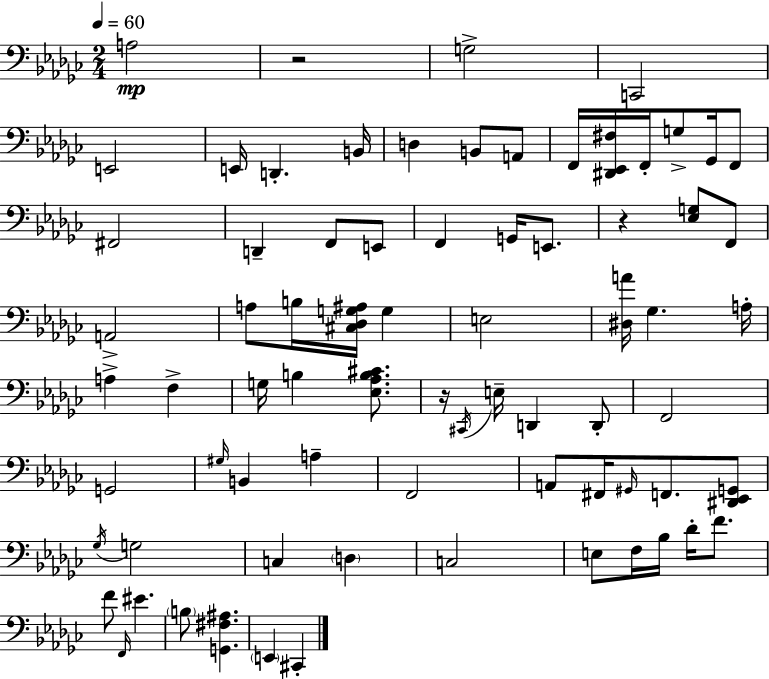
A3/h R/h G3/h C2/h E2/h E2/s D2/q. B2/s D3/q B2/e A2/e F2/s [D#2,Eb2,F#3]/s F2/s G3/e Gb2/s F2/e F#2/h D2/q F2/e E2/e F2/q G2/s E2/e. R/q [Eb3,G3]/e F2/e A2/h A3/e B3/s [C#3,Db3,G3,A#3]/s G3/q E3/h [D#3,A4]/s Gb3/q. A3/s A3/q F3/q G3/s B3/q [Eb3,Ab3,B3,C#4]/e. R/s {C#2/s} E3/s D2/q D2/e F2/h G2/h {G#3/s} B2/q A3/q F2/h A2/e F#2/s {G#2/s} F2/e. [D#2,Eb2,G2]/e {Gb3/s} G3/h C3/q D3/q C3/h E3/e F3/s Bb3/s Db4/s F4/e. F4/e {F2/s} E#4/q. B3/e [G2,F#3,A#3]/q. E2/q C#2/q